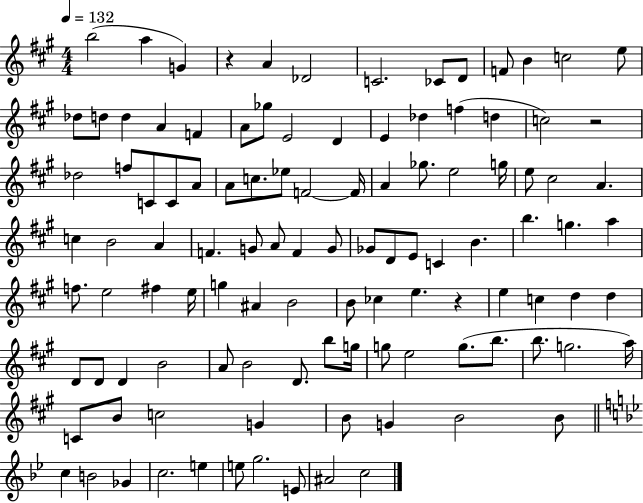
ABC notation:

X:1
T:
M:4/4
L:1/8
Q:1/4=132
K:A
(b4 a2 =G2) | z2 A2 _D4 | =C6 _C D | =F B2 =c4 e |
_d =d =d2 A2 =F2 | A _g E4 D2 | E2 _d2 (=f2 =d2 | =c4) z4 |
_d4 =f =C =C A | A =c3/2 _e =F4- =F/2 | A2 _g3/2 e4 =g/2 | e c4 A3 |
=c2 B4 A2 | =F3 =G A =F2 =G | _G D E =C2 B3 | b3 =g3 a2 |
=f3/2 e4 ^f2 e/2 | =g2 ^A2 B4 | B _c2 e3 z2 | e2 =c2 d2 d2 |
D D D2 B4 | A B4 D3/2 b =g/2 | =g e4 (=g3/2 b3/2 | b3/2 =g6 a/2) |
=C B =c4 =G2 | B =G2 B4 B ||
K:Gm
c2 =B4 _G2 | c6 =e2 | =e g6 =E | ^A4 c4 |]